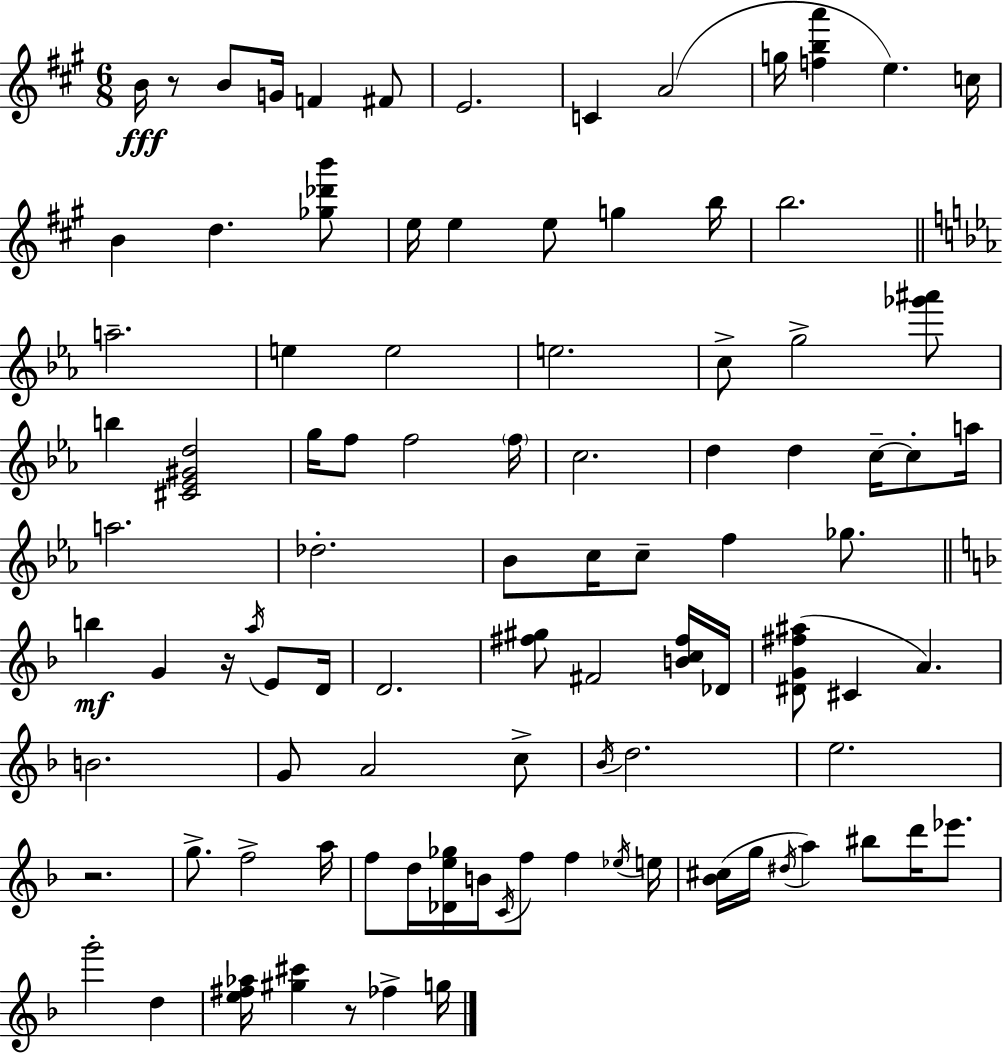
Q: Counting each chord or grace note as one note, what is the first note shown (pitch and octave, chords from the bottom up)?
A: B4